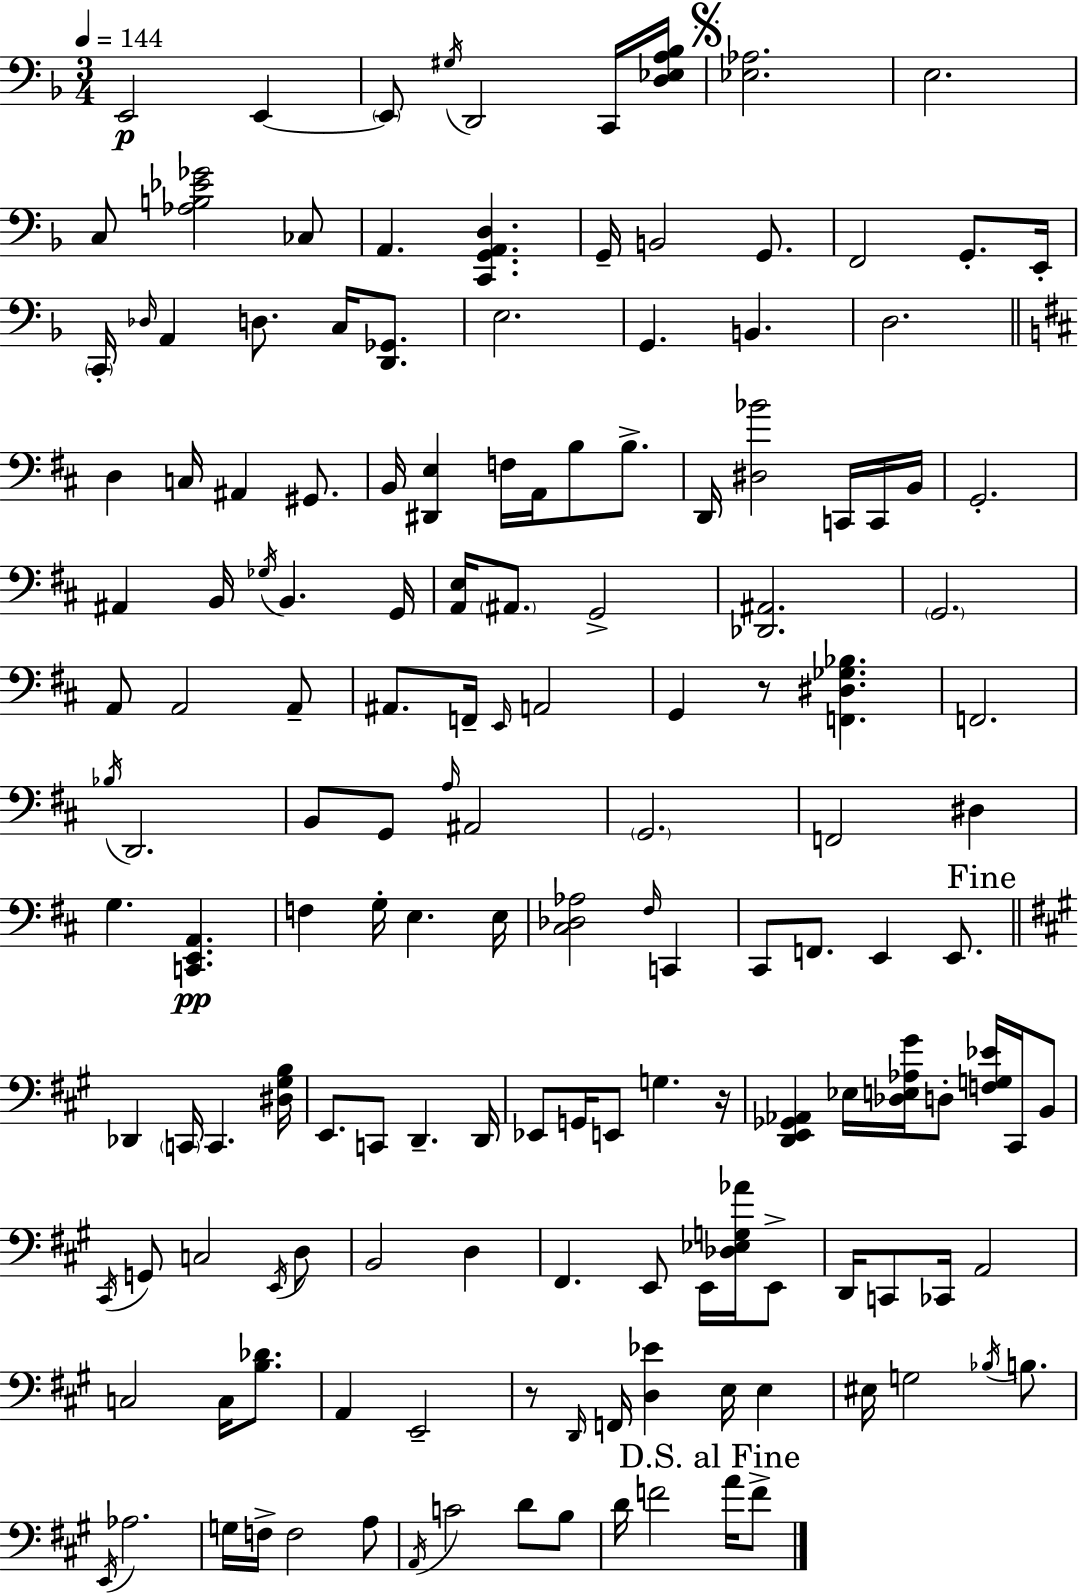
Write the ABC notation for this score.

X:1
T:
M:3/4
L:1/8
Q:1/4=144
K:Dm clef=bass
!p!E,,4 E,,2- | E,, {/^G,/2} D,,4 C,,/2 [D,_E,A,B,]/2 !segno!| [_E,_A,]6 | E,6 |
C, [_A,=B,_E_G]4 _C, | A,,3 [C,,G,,A,,D,]3 | !tenuto!G,,/2 =B,,4 G,,3/2 | F,,4 .G,,3/2 .E,,/2 |
.C,,/2 {_D,/2} A,,2 =D,3/2 C,/2 [=D,,_G,,]3/2 | E,6 | G,,3 =B,,3 | D,6 ||
K:D clef=bass
D,2 =C,/2 ^A,,2 ^G,,3/2 | B,,/2 [^D,,E,]2 =F,/2 A,,/2 B, !accent!B,3/2 | D,,/2 [^D,_B]4 =C,,/2 =C,,/2 =B,,/2 | .G,,6 |
^A,,2 B,,/2 {/_G,/2} B,,3 =G,,/2 | [A,,E,]/2 ^A,,3/2 !accent!G,,4 | [_D,,^A,,]6 | G,,6 |
A,, A,,4 !tenuto!A,, | ^A,,3/2 !tenuto!=F,,/2 {E,,/2} =A,,4 | G,,2 z [=F,,^D,_G,_B,]3 | =F,,6 |
{/_B,/2} D,,6 | B,, G,, {A,/2} ^A,,4 | G,,6 | =F,,4 ^D,2 |
G,3 !pp![=C,,E,,A,,]3 | =F,2 .G,/2 E,3 E,/2 | [C,_D,_A,]4 {F,/2} =C,,2 | C,, =F,,3/2 E,,2 E,,3/2 "^Fine"||
K:A clef=bass
_D,,2 =C,,/2 =C,,3 [^D,G,B,]/2 | E,,3/2 =C,, !tenuto!D,,3 D,,/2 | _E,, =G,,/2 =E,, =G,3 z/2 | [D,,E,,_G,,_A,,]2 _E,/2 [_D,=E,_A,^G]/2 .=D, [=F,=G,_E]/2 C,,/2 B,, |
{/C,,/2} =G,, =C,4 {/E,,/2} D, | B,,4 D,2 | F,,3 E,, E,,/2 [_D,_E,=G,_A]/2 !accent!=E,, | D,,/2 =C,, _C,,/2 A,,4 |
=C,4 =C,/2 [B,_D]3/2 | A,,2 !tenuto!E,,4 | z {D,,/2} =F,,/2 [D,_E]2 =E,/2 =E,2 | ^E,/2 =G,4 {/_B,/2} =B,3/2 |
{/E,,/2} _A,6 | =G,/2 !accent!=F,/2 =F,4 A, | {/A,,/2} =C4 D B, | D/2 =F4 A/2 !accent!=F "^D.S. al Fine"|]